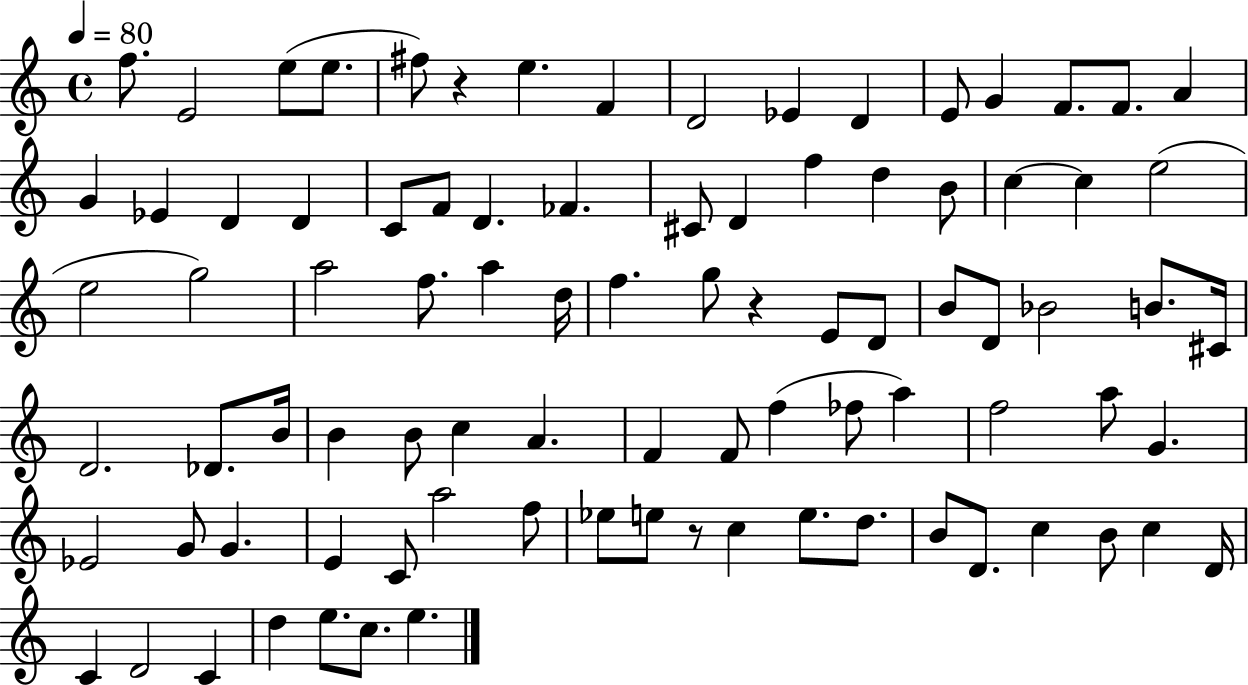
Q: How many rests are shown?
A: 3